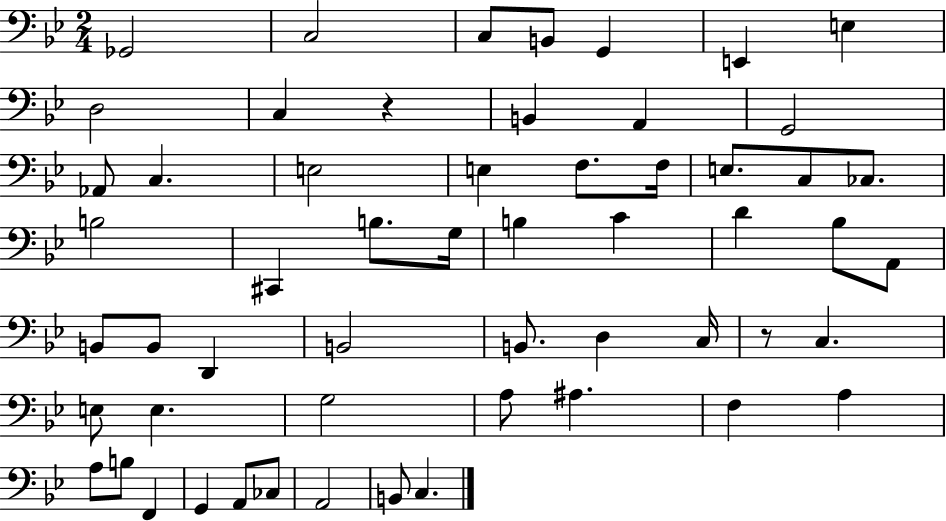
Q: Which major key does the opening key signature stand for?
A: Bb major